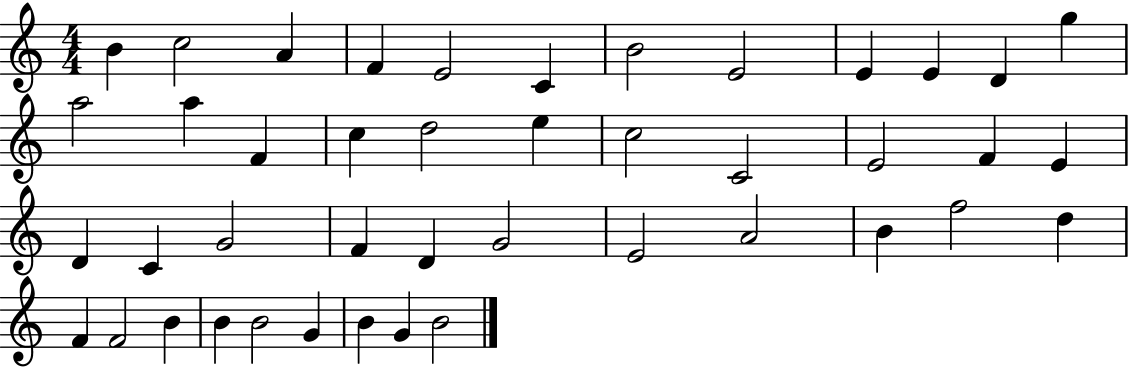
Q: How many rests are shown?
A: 0